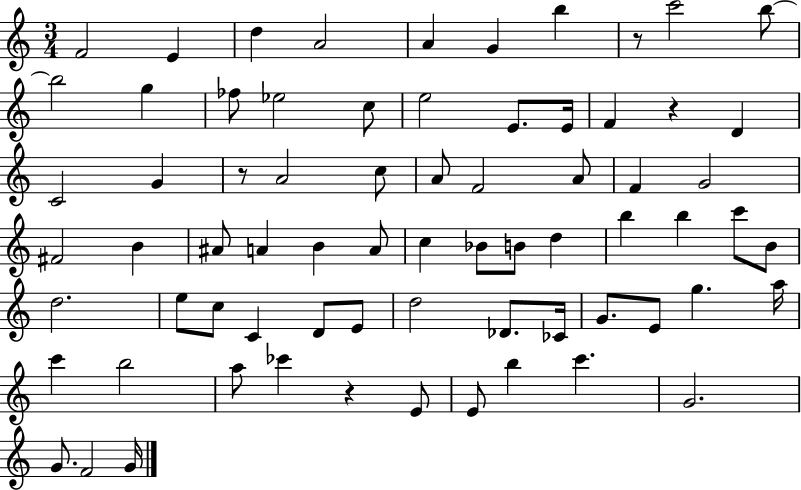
{
  \clef treble
  \numericTimeSignature
  \time 3/4
  \key c \major
  f'2 e'4 | d''4 a'2 | a'4 g'4 b''4 | r8 c'''2 b''8~ | \break b''2 g''4 | fes''8 ees''2 c''8 | e''2 e'8. e'16 | f'4 r4 d'4 | \break c'2 g'4 | r8 a'2 c''8 | a'8 f'2 a'8 | f'4 g'2 | \break fis'2 b'4 | ais'8 a'4 b'4 a'8 | c''4 bes'8 b'8 d''4 | b''4 b''4 c'''8 b'8 | \break d''2. | e''8 c''8 c'4 d'8 e'8 | d''2 des'8. ces'16 | g'8. e'8 g''4. a''16 | \break c'''4 b''2 | a''8 ces'''4 r4 e'8 | e'8 b''4 c'''4. | g'2. | \break g'8. f'2 g'16 | \bar "|."
}